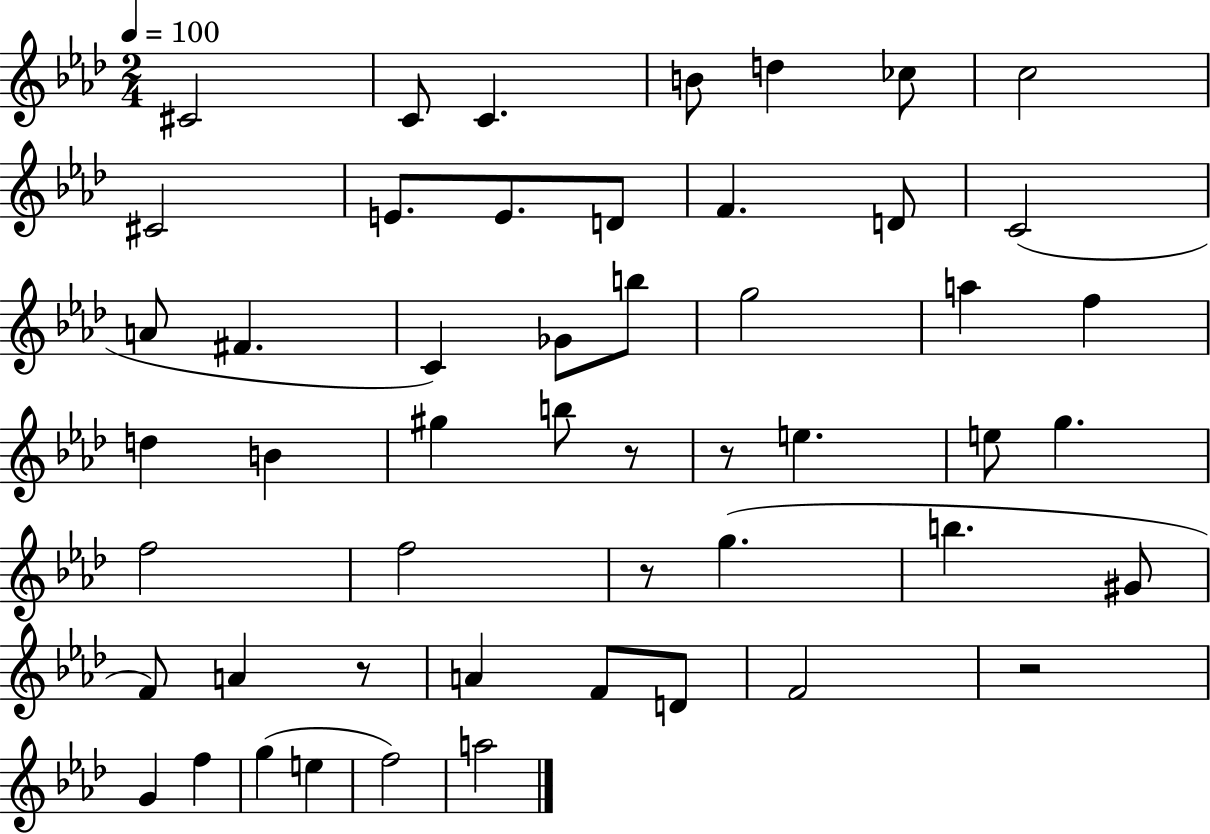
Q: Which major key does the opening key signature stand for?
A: Ab major